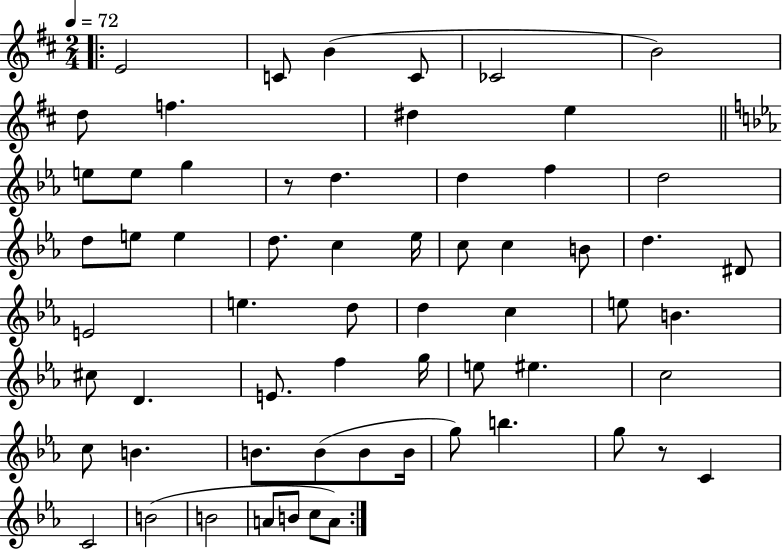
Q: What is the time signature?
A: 2/4